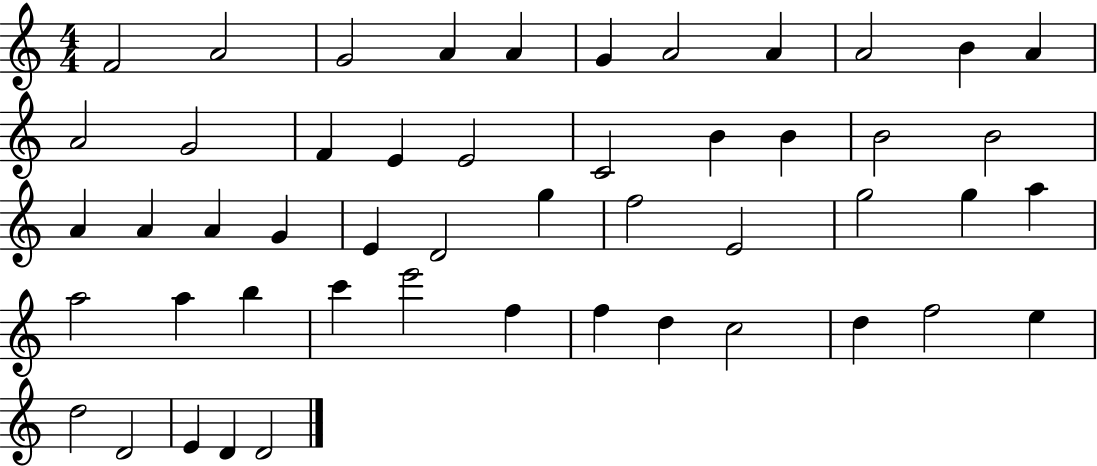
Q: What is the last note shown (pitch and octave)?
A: D4